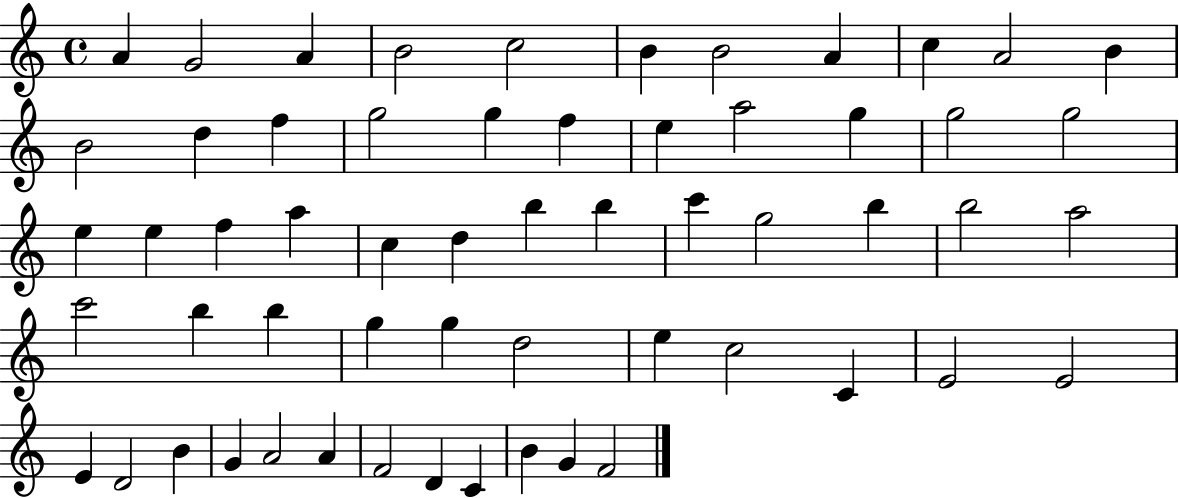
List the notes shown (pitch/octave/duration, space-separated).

A4/q G4/h A4/q B4/h C5/h B4/q B4/h A4/q C5/q A4/h B4/q B4/h D5/q F5/q G5/h G5/q F5/q E5/q A5/h G5/q G5/h G5/h E5/q E5/q F5/q A5/q C5/q D5/q B5/q B5/q C6/q G5/h B5/q B5/h A5/h C6/h B5/q B5/q G5/q G5/q D5/h E5/q C5/h C4/q E4/h E4/h E4/q D4/h B4/q G4/q A4/h A4/q F4/h D4/q C4/q B4/q G4/q F4/h